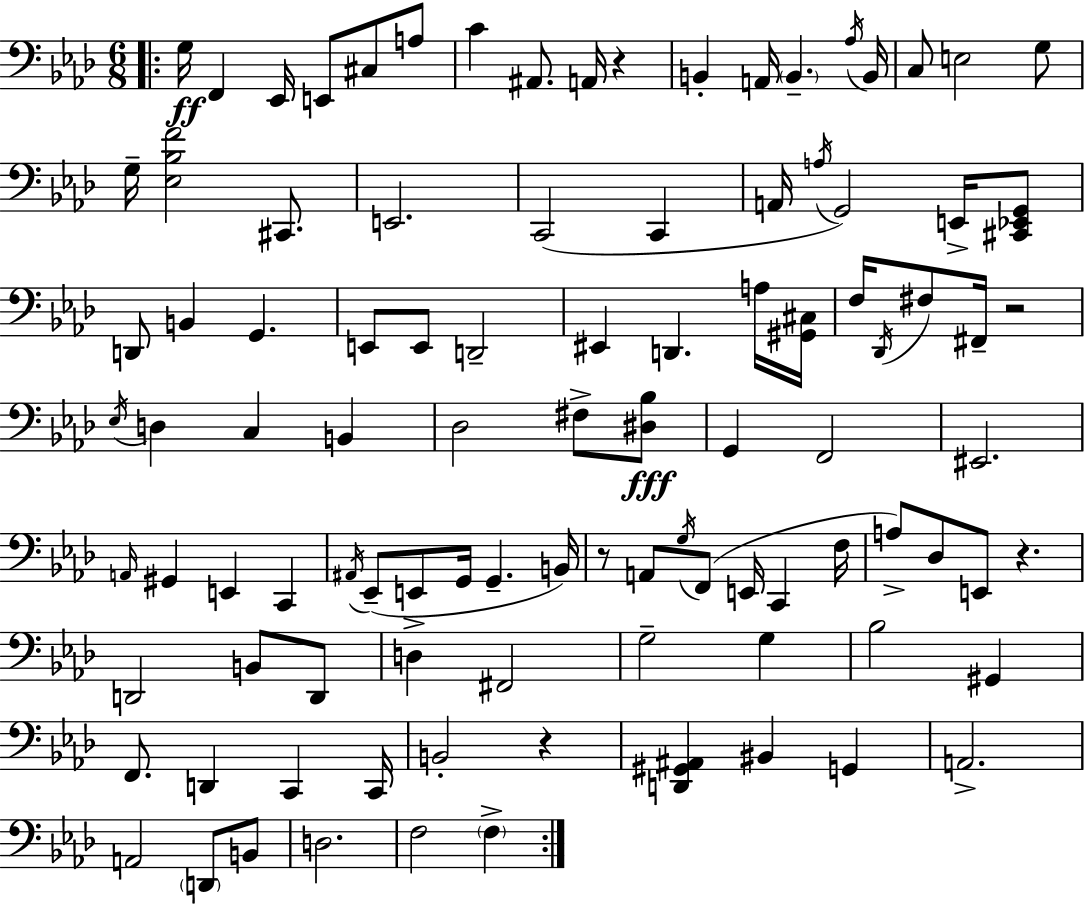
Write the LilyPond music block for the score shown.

{
  \clef bass
  \numericTimeSignature
  \time 6/8
  \key f \minor
  \repeat volta 2 { \bar ".|:" g16\ff f,4 ees,16 e,8 cis8 a8 | c'4 ais,8. a,16 r4 | b,4-. a,16 \parenthesize b,4.-- \acciaccatura { aes16 } b,16 | c8 e2 g8 | \break g16-- <ees bes f'>2 cis,8. | e,2. | c,2( c,4 | a,16 \acciaccatura { a16 }) g,2 e,16-> <cis, ees, g,>8 | \break d,8 b,4 g,4. | e,8 e,8 d,2-- | eis,4 d,4. a16 <gis, cis>16 | f16 \acciaccatura { des,16 } fis8 fis,16-- r2 | \break \acciaccatura { ees16 } d4 c4 b,4 | des2 fis8-> <dis bes>8\fff | g,4 f,2 | eis,2. | \break \grace { a,16 } gis,4 e,4 c,4 | \acciaccatura { ais,16 }( ees,8-- e,8 g,16 g,4.-- b,16) | r8 a,8 \acciaccatura { g16 } f,8( e,16 c,4 f16 | a8->) des8 e,8 r4. | \break d,2 b,8 d,8 | d4-> fis,2 | g2-- g4 | bes2 gis,4 | \break f,8. d,4 c,4 c,16 | b,2-. r4 | <d, gis, ais,>4 bis,4 g,4 | a,2.-> | \break a,2 \parenthesize d,8 b,8 | d2. | f2 \parenthesize f4-> | }
}